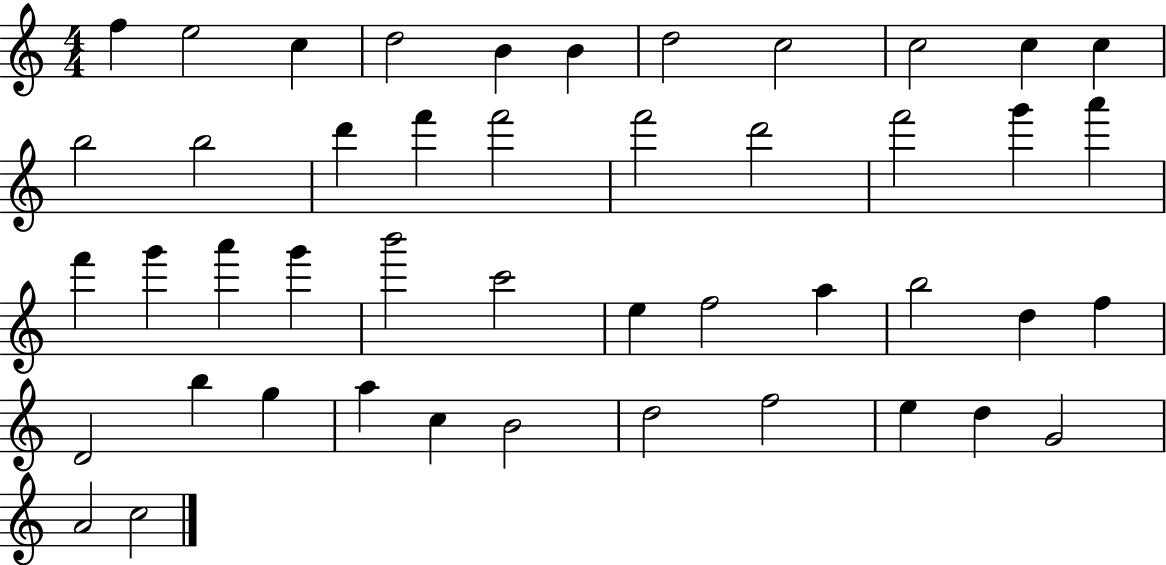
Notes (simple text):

F5/q E5/h C5/q D5/h B4/q B4/q D5/h C5/h C5/h C5/q C5/q B5/h B5/h D6/q F6/q F6/h F6/h D6/h F6/h G6/q A6/q F6/q G6/q A6/q G6/q B6/h C6/h E5/q F5/h A5/q B5/h D5/q F5/q D4/h B5/q G5/q A5/q C5/q B4/h D5/h F5/h E5/q D5/q G4/h A4/h C5/h